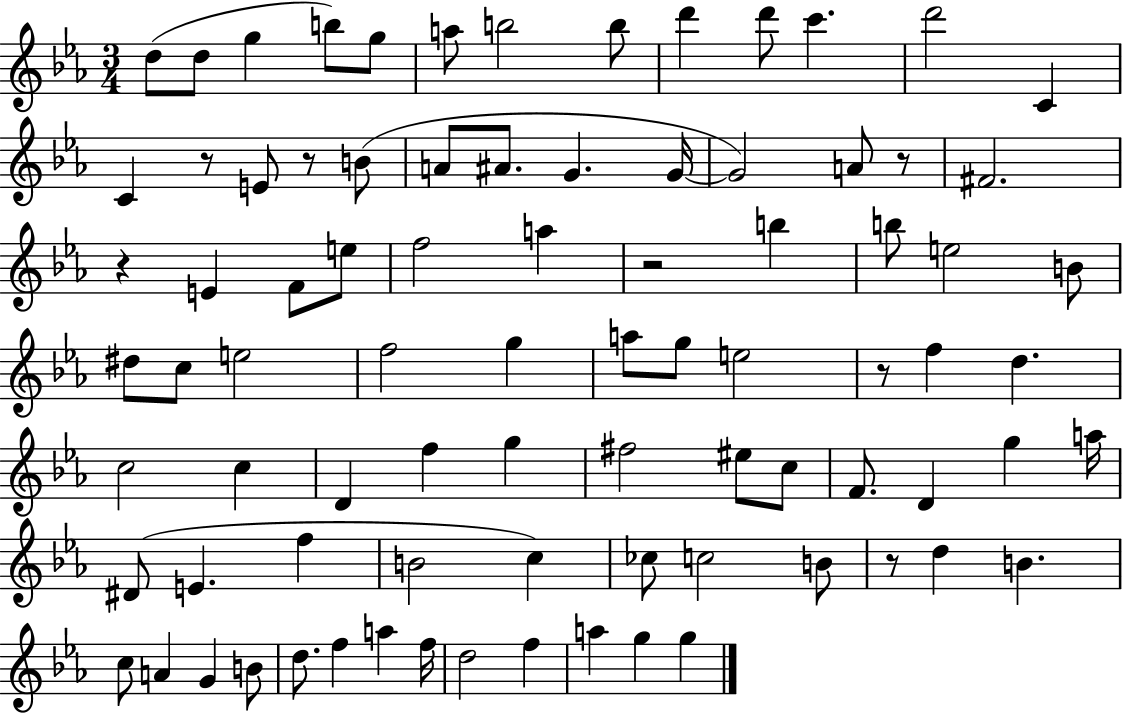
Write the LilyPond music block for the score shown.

{
  \clef treble
  \numericTimeSignature
  \time 3/4
  \key ees \major
  d''8( d''8 g''4 b''8) g''8 | a''8 b''2 b''8 | d'''4 d'''8 c'''4. | d'''2 c'4 | \break c'4 r8 e'8 r8 b'8( | a'8 ais'8. g'4. g'16~ | g'2) a'8 r8 | fis'2. | \break r4 e'4 f'8 e''8 | f''2 a''4 | r2 b''4 | b''8 e''2 b'8 | \break dis''8 c''8 e''2 | f''2 g''4 | a''8 g''8 e''2 | r8 f''4 d''4. | \break c''2 c''4 | d'4 f''4 g''4 | fis''2 eis''8 c''8 | f'8. d'4 g''4 a''16 | \break dis'8( e'4. f''4 | b'2 c''4) | ces''8 c''2 b'8 | r8 d''4 b'4. | \break c''8 a'4 g'4 b'8 | d''8. f''4 a''4 f''16 | d''2 f''4 | a''4 g''4 g''4 | \break \bar "|."
}